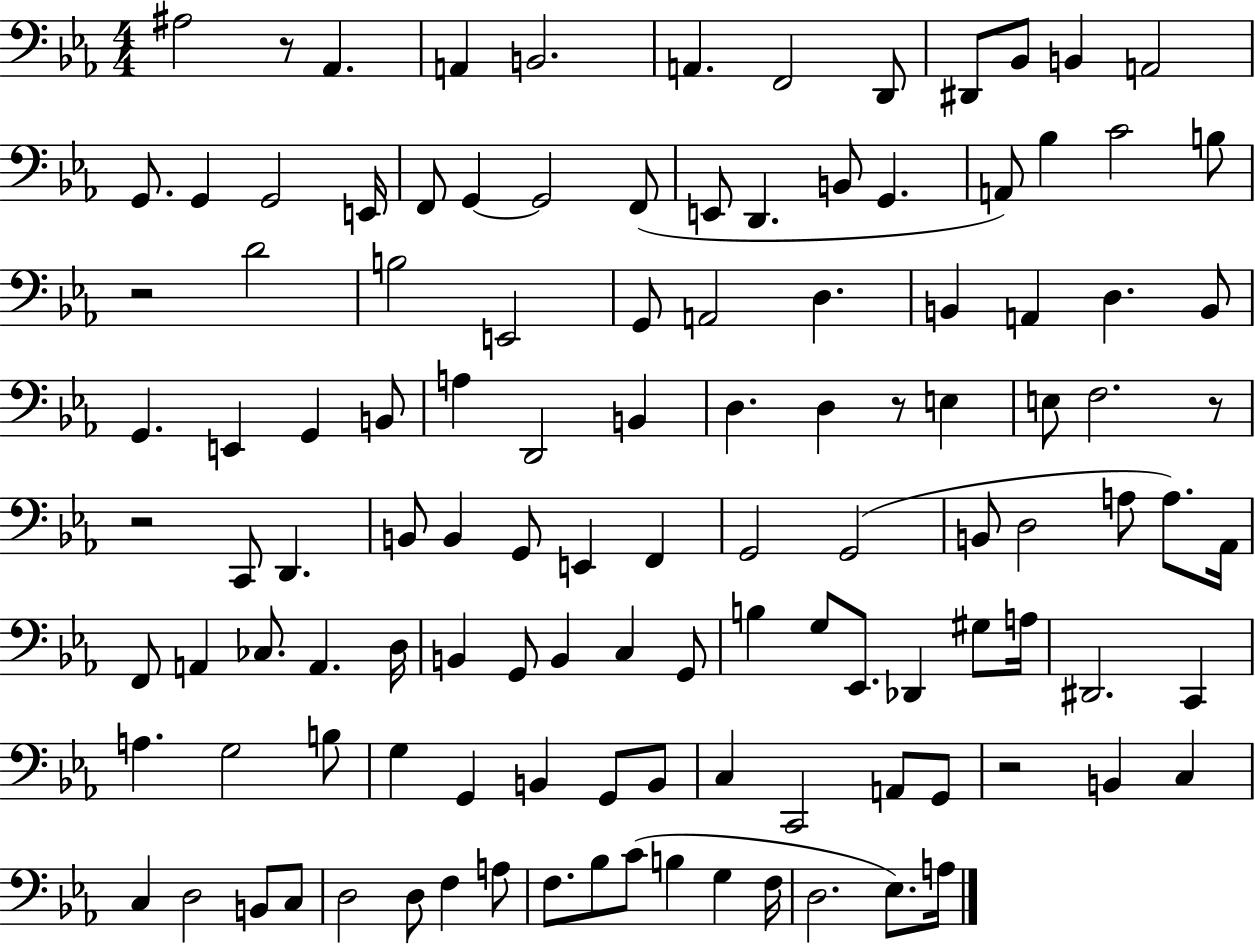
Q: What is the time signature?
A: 4/4